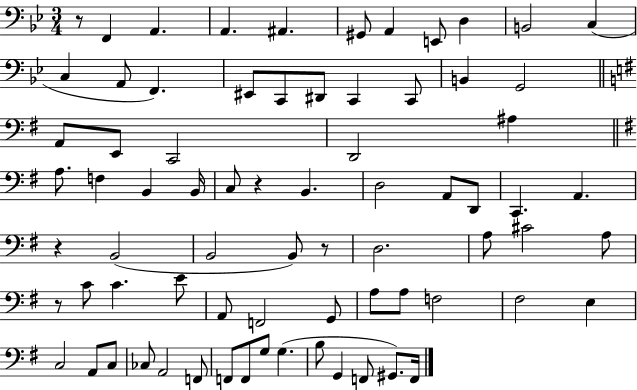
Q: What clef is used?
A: bass